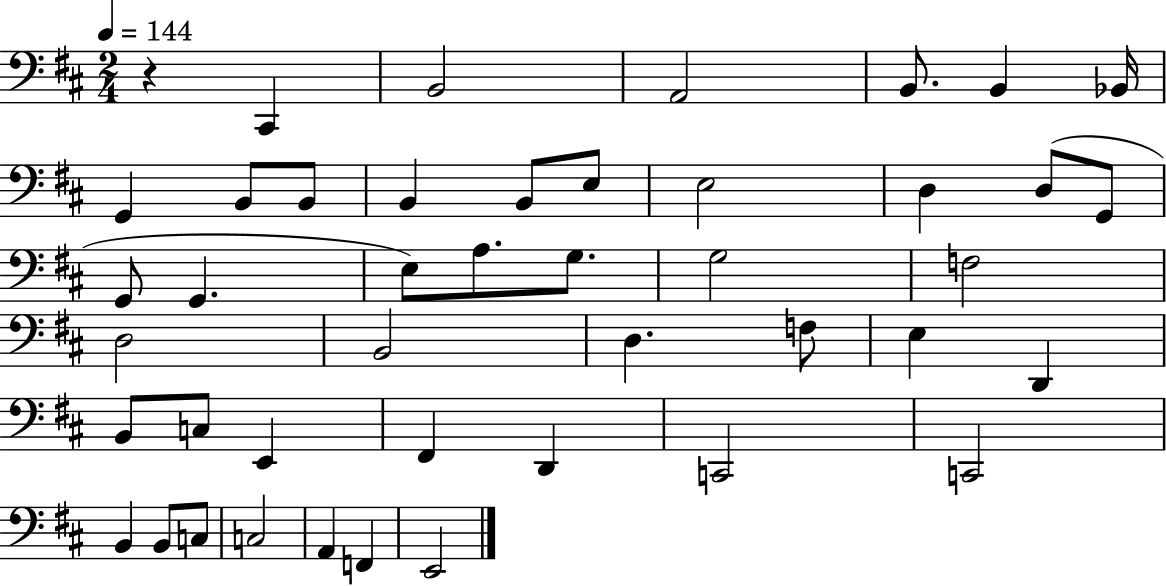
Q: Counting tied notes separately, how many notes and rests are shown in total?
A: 44